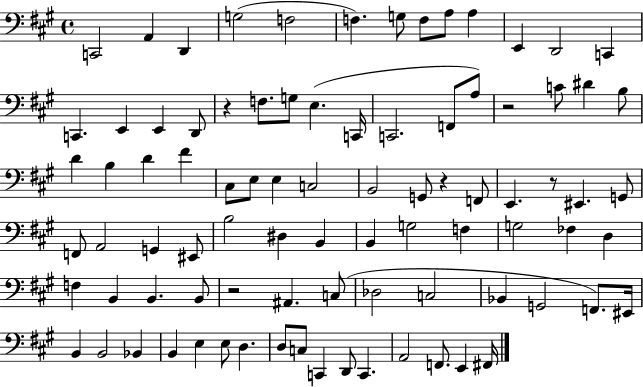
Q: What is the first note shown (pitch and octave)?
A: C2